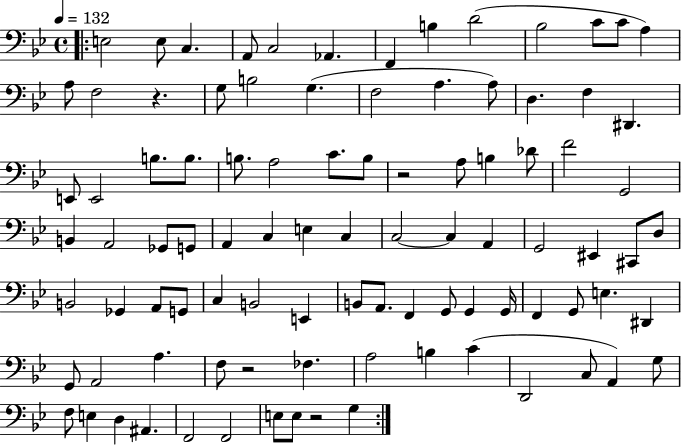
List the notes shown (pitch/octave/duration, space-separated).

E3/h E3/e C3/q. A2/e C3/h Ab2/q. F2/q B3/q D4/h Bb3/h C4/e C4/e A3/q A3/e F3/h R/q. G3/e B3/h G3/q. F3/h A3/q. A3/e D3/q. F3/q D#2/q. E2/e E2/h B3/e. B3/e. B3/e. A3/h C4/e. B3/e R/h A3/e B3/q Db4/e F4/h G2/h B2/q A2/h Gb2/e G2/e A2/q C3/q E3/q C3/q C3/h C3/q A2/q G2/h E#2/q C#2/e D3/e B2/h Gb2/q A2/e G2/e C3/q B2/h E2/q B2/e A2/e. F2/q G2/e G2/q G2/s F2/q G2/e E3/q. D#2/q G2/e A2/h A3/q. F3/e R/h Fb3/q. A3/h B3/q C4/q D2/h C3/e A2/q G3/e F3/e E3/q D3/q A#2/q. F2/h F2/h E3/e E3/e R/h G3/q